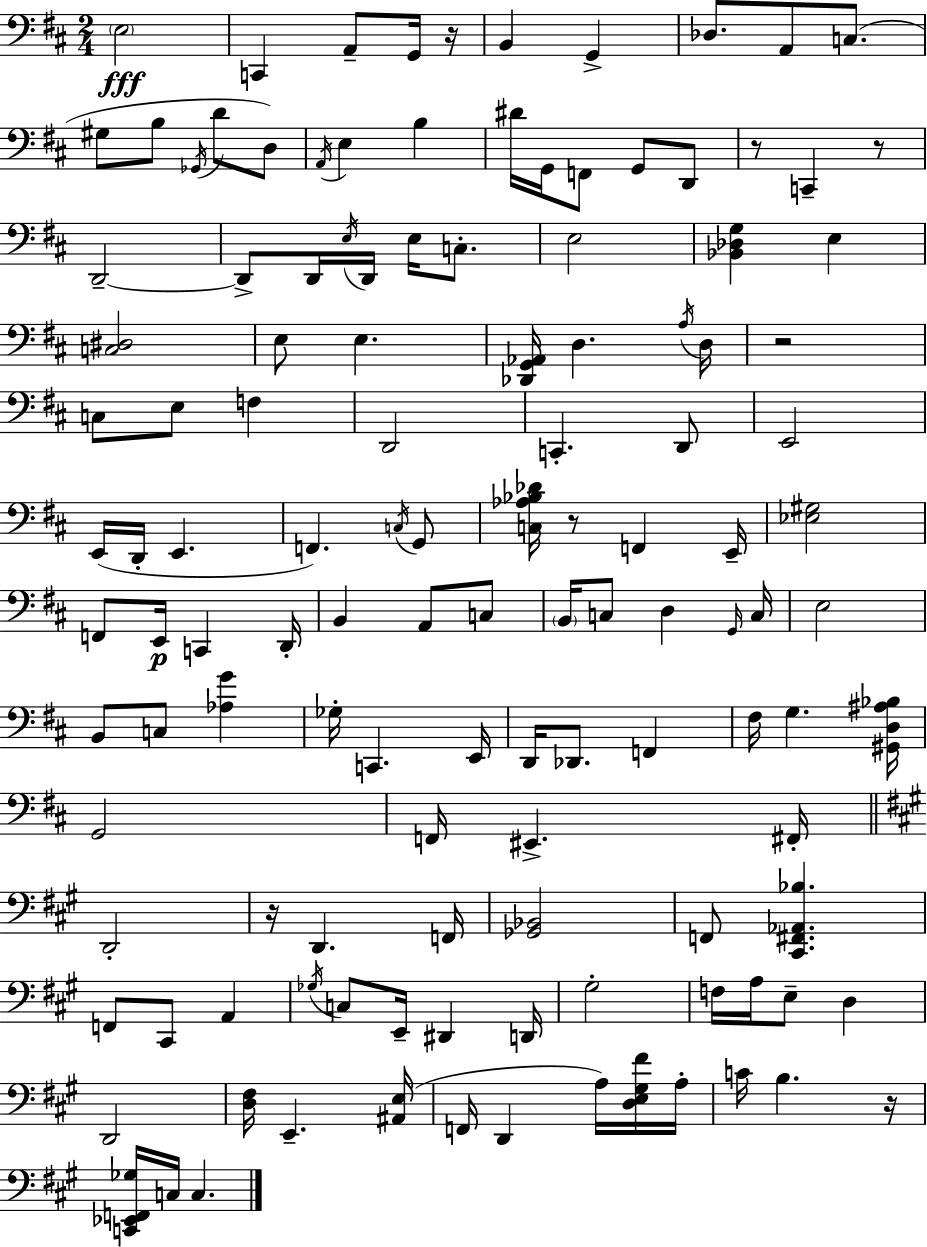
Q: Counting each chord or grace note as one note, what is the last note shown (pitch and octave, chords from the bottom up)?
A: C3